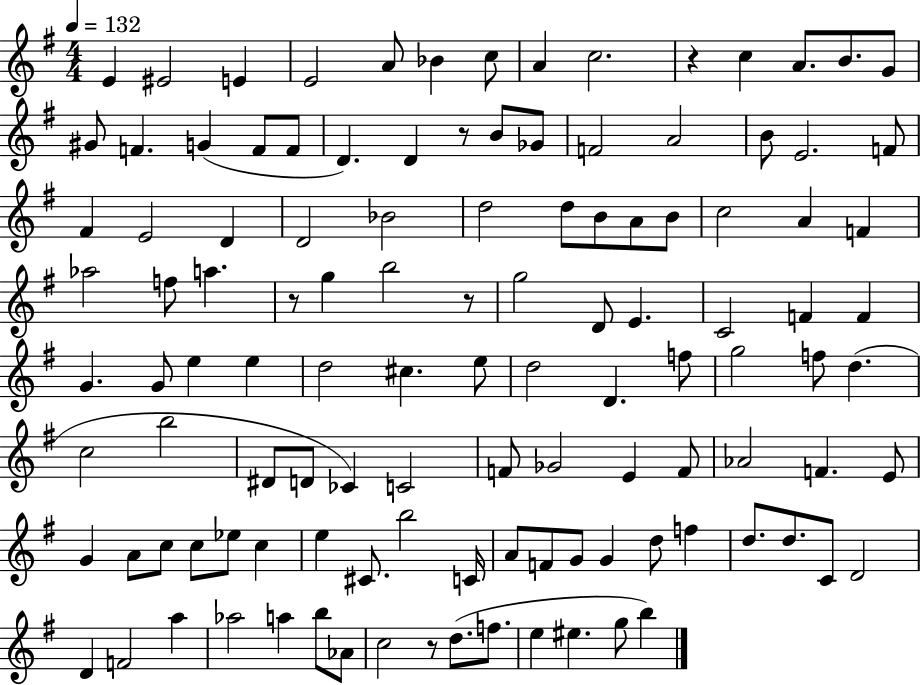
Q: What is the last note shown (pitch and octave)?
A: B5